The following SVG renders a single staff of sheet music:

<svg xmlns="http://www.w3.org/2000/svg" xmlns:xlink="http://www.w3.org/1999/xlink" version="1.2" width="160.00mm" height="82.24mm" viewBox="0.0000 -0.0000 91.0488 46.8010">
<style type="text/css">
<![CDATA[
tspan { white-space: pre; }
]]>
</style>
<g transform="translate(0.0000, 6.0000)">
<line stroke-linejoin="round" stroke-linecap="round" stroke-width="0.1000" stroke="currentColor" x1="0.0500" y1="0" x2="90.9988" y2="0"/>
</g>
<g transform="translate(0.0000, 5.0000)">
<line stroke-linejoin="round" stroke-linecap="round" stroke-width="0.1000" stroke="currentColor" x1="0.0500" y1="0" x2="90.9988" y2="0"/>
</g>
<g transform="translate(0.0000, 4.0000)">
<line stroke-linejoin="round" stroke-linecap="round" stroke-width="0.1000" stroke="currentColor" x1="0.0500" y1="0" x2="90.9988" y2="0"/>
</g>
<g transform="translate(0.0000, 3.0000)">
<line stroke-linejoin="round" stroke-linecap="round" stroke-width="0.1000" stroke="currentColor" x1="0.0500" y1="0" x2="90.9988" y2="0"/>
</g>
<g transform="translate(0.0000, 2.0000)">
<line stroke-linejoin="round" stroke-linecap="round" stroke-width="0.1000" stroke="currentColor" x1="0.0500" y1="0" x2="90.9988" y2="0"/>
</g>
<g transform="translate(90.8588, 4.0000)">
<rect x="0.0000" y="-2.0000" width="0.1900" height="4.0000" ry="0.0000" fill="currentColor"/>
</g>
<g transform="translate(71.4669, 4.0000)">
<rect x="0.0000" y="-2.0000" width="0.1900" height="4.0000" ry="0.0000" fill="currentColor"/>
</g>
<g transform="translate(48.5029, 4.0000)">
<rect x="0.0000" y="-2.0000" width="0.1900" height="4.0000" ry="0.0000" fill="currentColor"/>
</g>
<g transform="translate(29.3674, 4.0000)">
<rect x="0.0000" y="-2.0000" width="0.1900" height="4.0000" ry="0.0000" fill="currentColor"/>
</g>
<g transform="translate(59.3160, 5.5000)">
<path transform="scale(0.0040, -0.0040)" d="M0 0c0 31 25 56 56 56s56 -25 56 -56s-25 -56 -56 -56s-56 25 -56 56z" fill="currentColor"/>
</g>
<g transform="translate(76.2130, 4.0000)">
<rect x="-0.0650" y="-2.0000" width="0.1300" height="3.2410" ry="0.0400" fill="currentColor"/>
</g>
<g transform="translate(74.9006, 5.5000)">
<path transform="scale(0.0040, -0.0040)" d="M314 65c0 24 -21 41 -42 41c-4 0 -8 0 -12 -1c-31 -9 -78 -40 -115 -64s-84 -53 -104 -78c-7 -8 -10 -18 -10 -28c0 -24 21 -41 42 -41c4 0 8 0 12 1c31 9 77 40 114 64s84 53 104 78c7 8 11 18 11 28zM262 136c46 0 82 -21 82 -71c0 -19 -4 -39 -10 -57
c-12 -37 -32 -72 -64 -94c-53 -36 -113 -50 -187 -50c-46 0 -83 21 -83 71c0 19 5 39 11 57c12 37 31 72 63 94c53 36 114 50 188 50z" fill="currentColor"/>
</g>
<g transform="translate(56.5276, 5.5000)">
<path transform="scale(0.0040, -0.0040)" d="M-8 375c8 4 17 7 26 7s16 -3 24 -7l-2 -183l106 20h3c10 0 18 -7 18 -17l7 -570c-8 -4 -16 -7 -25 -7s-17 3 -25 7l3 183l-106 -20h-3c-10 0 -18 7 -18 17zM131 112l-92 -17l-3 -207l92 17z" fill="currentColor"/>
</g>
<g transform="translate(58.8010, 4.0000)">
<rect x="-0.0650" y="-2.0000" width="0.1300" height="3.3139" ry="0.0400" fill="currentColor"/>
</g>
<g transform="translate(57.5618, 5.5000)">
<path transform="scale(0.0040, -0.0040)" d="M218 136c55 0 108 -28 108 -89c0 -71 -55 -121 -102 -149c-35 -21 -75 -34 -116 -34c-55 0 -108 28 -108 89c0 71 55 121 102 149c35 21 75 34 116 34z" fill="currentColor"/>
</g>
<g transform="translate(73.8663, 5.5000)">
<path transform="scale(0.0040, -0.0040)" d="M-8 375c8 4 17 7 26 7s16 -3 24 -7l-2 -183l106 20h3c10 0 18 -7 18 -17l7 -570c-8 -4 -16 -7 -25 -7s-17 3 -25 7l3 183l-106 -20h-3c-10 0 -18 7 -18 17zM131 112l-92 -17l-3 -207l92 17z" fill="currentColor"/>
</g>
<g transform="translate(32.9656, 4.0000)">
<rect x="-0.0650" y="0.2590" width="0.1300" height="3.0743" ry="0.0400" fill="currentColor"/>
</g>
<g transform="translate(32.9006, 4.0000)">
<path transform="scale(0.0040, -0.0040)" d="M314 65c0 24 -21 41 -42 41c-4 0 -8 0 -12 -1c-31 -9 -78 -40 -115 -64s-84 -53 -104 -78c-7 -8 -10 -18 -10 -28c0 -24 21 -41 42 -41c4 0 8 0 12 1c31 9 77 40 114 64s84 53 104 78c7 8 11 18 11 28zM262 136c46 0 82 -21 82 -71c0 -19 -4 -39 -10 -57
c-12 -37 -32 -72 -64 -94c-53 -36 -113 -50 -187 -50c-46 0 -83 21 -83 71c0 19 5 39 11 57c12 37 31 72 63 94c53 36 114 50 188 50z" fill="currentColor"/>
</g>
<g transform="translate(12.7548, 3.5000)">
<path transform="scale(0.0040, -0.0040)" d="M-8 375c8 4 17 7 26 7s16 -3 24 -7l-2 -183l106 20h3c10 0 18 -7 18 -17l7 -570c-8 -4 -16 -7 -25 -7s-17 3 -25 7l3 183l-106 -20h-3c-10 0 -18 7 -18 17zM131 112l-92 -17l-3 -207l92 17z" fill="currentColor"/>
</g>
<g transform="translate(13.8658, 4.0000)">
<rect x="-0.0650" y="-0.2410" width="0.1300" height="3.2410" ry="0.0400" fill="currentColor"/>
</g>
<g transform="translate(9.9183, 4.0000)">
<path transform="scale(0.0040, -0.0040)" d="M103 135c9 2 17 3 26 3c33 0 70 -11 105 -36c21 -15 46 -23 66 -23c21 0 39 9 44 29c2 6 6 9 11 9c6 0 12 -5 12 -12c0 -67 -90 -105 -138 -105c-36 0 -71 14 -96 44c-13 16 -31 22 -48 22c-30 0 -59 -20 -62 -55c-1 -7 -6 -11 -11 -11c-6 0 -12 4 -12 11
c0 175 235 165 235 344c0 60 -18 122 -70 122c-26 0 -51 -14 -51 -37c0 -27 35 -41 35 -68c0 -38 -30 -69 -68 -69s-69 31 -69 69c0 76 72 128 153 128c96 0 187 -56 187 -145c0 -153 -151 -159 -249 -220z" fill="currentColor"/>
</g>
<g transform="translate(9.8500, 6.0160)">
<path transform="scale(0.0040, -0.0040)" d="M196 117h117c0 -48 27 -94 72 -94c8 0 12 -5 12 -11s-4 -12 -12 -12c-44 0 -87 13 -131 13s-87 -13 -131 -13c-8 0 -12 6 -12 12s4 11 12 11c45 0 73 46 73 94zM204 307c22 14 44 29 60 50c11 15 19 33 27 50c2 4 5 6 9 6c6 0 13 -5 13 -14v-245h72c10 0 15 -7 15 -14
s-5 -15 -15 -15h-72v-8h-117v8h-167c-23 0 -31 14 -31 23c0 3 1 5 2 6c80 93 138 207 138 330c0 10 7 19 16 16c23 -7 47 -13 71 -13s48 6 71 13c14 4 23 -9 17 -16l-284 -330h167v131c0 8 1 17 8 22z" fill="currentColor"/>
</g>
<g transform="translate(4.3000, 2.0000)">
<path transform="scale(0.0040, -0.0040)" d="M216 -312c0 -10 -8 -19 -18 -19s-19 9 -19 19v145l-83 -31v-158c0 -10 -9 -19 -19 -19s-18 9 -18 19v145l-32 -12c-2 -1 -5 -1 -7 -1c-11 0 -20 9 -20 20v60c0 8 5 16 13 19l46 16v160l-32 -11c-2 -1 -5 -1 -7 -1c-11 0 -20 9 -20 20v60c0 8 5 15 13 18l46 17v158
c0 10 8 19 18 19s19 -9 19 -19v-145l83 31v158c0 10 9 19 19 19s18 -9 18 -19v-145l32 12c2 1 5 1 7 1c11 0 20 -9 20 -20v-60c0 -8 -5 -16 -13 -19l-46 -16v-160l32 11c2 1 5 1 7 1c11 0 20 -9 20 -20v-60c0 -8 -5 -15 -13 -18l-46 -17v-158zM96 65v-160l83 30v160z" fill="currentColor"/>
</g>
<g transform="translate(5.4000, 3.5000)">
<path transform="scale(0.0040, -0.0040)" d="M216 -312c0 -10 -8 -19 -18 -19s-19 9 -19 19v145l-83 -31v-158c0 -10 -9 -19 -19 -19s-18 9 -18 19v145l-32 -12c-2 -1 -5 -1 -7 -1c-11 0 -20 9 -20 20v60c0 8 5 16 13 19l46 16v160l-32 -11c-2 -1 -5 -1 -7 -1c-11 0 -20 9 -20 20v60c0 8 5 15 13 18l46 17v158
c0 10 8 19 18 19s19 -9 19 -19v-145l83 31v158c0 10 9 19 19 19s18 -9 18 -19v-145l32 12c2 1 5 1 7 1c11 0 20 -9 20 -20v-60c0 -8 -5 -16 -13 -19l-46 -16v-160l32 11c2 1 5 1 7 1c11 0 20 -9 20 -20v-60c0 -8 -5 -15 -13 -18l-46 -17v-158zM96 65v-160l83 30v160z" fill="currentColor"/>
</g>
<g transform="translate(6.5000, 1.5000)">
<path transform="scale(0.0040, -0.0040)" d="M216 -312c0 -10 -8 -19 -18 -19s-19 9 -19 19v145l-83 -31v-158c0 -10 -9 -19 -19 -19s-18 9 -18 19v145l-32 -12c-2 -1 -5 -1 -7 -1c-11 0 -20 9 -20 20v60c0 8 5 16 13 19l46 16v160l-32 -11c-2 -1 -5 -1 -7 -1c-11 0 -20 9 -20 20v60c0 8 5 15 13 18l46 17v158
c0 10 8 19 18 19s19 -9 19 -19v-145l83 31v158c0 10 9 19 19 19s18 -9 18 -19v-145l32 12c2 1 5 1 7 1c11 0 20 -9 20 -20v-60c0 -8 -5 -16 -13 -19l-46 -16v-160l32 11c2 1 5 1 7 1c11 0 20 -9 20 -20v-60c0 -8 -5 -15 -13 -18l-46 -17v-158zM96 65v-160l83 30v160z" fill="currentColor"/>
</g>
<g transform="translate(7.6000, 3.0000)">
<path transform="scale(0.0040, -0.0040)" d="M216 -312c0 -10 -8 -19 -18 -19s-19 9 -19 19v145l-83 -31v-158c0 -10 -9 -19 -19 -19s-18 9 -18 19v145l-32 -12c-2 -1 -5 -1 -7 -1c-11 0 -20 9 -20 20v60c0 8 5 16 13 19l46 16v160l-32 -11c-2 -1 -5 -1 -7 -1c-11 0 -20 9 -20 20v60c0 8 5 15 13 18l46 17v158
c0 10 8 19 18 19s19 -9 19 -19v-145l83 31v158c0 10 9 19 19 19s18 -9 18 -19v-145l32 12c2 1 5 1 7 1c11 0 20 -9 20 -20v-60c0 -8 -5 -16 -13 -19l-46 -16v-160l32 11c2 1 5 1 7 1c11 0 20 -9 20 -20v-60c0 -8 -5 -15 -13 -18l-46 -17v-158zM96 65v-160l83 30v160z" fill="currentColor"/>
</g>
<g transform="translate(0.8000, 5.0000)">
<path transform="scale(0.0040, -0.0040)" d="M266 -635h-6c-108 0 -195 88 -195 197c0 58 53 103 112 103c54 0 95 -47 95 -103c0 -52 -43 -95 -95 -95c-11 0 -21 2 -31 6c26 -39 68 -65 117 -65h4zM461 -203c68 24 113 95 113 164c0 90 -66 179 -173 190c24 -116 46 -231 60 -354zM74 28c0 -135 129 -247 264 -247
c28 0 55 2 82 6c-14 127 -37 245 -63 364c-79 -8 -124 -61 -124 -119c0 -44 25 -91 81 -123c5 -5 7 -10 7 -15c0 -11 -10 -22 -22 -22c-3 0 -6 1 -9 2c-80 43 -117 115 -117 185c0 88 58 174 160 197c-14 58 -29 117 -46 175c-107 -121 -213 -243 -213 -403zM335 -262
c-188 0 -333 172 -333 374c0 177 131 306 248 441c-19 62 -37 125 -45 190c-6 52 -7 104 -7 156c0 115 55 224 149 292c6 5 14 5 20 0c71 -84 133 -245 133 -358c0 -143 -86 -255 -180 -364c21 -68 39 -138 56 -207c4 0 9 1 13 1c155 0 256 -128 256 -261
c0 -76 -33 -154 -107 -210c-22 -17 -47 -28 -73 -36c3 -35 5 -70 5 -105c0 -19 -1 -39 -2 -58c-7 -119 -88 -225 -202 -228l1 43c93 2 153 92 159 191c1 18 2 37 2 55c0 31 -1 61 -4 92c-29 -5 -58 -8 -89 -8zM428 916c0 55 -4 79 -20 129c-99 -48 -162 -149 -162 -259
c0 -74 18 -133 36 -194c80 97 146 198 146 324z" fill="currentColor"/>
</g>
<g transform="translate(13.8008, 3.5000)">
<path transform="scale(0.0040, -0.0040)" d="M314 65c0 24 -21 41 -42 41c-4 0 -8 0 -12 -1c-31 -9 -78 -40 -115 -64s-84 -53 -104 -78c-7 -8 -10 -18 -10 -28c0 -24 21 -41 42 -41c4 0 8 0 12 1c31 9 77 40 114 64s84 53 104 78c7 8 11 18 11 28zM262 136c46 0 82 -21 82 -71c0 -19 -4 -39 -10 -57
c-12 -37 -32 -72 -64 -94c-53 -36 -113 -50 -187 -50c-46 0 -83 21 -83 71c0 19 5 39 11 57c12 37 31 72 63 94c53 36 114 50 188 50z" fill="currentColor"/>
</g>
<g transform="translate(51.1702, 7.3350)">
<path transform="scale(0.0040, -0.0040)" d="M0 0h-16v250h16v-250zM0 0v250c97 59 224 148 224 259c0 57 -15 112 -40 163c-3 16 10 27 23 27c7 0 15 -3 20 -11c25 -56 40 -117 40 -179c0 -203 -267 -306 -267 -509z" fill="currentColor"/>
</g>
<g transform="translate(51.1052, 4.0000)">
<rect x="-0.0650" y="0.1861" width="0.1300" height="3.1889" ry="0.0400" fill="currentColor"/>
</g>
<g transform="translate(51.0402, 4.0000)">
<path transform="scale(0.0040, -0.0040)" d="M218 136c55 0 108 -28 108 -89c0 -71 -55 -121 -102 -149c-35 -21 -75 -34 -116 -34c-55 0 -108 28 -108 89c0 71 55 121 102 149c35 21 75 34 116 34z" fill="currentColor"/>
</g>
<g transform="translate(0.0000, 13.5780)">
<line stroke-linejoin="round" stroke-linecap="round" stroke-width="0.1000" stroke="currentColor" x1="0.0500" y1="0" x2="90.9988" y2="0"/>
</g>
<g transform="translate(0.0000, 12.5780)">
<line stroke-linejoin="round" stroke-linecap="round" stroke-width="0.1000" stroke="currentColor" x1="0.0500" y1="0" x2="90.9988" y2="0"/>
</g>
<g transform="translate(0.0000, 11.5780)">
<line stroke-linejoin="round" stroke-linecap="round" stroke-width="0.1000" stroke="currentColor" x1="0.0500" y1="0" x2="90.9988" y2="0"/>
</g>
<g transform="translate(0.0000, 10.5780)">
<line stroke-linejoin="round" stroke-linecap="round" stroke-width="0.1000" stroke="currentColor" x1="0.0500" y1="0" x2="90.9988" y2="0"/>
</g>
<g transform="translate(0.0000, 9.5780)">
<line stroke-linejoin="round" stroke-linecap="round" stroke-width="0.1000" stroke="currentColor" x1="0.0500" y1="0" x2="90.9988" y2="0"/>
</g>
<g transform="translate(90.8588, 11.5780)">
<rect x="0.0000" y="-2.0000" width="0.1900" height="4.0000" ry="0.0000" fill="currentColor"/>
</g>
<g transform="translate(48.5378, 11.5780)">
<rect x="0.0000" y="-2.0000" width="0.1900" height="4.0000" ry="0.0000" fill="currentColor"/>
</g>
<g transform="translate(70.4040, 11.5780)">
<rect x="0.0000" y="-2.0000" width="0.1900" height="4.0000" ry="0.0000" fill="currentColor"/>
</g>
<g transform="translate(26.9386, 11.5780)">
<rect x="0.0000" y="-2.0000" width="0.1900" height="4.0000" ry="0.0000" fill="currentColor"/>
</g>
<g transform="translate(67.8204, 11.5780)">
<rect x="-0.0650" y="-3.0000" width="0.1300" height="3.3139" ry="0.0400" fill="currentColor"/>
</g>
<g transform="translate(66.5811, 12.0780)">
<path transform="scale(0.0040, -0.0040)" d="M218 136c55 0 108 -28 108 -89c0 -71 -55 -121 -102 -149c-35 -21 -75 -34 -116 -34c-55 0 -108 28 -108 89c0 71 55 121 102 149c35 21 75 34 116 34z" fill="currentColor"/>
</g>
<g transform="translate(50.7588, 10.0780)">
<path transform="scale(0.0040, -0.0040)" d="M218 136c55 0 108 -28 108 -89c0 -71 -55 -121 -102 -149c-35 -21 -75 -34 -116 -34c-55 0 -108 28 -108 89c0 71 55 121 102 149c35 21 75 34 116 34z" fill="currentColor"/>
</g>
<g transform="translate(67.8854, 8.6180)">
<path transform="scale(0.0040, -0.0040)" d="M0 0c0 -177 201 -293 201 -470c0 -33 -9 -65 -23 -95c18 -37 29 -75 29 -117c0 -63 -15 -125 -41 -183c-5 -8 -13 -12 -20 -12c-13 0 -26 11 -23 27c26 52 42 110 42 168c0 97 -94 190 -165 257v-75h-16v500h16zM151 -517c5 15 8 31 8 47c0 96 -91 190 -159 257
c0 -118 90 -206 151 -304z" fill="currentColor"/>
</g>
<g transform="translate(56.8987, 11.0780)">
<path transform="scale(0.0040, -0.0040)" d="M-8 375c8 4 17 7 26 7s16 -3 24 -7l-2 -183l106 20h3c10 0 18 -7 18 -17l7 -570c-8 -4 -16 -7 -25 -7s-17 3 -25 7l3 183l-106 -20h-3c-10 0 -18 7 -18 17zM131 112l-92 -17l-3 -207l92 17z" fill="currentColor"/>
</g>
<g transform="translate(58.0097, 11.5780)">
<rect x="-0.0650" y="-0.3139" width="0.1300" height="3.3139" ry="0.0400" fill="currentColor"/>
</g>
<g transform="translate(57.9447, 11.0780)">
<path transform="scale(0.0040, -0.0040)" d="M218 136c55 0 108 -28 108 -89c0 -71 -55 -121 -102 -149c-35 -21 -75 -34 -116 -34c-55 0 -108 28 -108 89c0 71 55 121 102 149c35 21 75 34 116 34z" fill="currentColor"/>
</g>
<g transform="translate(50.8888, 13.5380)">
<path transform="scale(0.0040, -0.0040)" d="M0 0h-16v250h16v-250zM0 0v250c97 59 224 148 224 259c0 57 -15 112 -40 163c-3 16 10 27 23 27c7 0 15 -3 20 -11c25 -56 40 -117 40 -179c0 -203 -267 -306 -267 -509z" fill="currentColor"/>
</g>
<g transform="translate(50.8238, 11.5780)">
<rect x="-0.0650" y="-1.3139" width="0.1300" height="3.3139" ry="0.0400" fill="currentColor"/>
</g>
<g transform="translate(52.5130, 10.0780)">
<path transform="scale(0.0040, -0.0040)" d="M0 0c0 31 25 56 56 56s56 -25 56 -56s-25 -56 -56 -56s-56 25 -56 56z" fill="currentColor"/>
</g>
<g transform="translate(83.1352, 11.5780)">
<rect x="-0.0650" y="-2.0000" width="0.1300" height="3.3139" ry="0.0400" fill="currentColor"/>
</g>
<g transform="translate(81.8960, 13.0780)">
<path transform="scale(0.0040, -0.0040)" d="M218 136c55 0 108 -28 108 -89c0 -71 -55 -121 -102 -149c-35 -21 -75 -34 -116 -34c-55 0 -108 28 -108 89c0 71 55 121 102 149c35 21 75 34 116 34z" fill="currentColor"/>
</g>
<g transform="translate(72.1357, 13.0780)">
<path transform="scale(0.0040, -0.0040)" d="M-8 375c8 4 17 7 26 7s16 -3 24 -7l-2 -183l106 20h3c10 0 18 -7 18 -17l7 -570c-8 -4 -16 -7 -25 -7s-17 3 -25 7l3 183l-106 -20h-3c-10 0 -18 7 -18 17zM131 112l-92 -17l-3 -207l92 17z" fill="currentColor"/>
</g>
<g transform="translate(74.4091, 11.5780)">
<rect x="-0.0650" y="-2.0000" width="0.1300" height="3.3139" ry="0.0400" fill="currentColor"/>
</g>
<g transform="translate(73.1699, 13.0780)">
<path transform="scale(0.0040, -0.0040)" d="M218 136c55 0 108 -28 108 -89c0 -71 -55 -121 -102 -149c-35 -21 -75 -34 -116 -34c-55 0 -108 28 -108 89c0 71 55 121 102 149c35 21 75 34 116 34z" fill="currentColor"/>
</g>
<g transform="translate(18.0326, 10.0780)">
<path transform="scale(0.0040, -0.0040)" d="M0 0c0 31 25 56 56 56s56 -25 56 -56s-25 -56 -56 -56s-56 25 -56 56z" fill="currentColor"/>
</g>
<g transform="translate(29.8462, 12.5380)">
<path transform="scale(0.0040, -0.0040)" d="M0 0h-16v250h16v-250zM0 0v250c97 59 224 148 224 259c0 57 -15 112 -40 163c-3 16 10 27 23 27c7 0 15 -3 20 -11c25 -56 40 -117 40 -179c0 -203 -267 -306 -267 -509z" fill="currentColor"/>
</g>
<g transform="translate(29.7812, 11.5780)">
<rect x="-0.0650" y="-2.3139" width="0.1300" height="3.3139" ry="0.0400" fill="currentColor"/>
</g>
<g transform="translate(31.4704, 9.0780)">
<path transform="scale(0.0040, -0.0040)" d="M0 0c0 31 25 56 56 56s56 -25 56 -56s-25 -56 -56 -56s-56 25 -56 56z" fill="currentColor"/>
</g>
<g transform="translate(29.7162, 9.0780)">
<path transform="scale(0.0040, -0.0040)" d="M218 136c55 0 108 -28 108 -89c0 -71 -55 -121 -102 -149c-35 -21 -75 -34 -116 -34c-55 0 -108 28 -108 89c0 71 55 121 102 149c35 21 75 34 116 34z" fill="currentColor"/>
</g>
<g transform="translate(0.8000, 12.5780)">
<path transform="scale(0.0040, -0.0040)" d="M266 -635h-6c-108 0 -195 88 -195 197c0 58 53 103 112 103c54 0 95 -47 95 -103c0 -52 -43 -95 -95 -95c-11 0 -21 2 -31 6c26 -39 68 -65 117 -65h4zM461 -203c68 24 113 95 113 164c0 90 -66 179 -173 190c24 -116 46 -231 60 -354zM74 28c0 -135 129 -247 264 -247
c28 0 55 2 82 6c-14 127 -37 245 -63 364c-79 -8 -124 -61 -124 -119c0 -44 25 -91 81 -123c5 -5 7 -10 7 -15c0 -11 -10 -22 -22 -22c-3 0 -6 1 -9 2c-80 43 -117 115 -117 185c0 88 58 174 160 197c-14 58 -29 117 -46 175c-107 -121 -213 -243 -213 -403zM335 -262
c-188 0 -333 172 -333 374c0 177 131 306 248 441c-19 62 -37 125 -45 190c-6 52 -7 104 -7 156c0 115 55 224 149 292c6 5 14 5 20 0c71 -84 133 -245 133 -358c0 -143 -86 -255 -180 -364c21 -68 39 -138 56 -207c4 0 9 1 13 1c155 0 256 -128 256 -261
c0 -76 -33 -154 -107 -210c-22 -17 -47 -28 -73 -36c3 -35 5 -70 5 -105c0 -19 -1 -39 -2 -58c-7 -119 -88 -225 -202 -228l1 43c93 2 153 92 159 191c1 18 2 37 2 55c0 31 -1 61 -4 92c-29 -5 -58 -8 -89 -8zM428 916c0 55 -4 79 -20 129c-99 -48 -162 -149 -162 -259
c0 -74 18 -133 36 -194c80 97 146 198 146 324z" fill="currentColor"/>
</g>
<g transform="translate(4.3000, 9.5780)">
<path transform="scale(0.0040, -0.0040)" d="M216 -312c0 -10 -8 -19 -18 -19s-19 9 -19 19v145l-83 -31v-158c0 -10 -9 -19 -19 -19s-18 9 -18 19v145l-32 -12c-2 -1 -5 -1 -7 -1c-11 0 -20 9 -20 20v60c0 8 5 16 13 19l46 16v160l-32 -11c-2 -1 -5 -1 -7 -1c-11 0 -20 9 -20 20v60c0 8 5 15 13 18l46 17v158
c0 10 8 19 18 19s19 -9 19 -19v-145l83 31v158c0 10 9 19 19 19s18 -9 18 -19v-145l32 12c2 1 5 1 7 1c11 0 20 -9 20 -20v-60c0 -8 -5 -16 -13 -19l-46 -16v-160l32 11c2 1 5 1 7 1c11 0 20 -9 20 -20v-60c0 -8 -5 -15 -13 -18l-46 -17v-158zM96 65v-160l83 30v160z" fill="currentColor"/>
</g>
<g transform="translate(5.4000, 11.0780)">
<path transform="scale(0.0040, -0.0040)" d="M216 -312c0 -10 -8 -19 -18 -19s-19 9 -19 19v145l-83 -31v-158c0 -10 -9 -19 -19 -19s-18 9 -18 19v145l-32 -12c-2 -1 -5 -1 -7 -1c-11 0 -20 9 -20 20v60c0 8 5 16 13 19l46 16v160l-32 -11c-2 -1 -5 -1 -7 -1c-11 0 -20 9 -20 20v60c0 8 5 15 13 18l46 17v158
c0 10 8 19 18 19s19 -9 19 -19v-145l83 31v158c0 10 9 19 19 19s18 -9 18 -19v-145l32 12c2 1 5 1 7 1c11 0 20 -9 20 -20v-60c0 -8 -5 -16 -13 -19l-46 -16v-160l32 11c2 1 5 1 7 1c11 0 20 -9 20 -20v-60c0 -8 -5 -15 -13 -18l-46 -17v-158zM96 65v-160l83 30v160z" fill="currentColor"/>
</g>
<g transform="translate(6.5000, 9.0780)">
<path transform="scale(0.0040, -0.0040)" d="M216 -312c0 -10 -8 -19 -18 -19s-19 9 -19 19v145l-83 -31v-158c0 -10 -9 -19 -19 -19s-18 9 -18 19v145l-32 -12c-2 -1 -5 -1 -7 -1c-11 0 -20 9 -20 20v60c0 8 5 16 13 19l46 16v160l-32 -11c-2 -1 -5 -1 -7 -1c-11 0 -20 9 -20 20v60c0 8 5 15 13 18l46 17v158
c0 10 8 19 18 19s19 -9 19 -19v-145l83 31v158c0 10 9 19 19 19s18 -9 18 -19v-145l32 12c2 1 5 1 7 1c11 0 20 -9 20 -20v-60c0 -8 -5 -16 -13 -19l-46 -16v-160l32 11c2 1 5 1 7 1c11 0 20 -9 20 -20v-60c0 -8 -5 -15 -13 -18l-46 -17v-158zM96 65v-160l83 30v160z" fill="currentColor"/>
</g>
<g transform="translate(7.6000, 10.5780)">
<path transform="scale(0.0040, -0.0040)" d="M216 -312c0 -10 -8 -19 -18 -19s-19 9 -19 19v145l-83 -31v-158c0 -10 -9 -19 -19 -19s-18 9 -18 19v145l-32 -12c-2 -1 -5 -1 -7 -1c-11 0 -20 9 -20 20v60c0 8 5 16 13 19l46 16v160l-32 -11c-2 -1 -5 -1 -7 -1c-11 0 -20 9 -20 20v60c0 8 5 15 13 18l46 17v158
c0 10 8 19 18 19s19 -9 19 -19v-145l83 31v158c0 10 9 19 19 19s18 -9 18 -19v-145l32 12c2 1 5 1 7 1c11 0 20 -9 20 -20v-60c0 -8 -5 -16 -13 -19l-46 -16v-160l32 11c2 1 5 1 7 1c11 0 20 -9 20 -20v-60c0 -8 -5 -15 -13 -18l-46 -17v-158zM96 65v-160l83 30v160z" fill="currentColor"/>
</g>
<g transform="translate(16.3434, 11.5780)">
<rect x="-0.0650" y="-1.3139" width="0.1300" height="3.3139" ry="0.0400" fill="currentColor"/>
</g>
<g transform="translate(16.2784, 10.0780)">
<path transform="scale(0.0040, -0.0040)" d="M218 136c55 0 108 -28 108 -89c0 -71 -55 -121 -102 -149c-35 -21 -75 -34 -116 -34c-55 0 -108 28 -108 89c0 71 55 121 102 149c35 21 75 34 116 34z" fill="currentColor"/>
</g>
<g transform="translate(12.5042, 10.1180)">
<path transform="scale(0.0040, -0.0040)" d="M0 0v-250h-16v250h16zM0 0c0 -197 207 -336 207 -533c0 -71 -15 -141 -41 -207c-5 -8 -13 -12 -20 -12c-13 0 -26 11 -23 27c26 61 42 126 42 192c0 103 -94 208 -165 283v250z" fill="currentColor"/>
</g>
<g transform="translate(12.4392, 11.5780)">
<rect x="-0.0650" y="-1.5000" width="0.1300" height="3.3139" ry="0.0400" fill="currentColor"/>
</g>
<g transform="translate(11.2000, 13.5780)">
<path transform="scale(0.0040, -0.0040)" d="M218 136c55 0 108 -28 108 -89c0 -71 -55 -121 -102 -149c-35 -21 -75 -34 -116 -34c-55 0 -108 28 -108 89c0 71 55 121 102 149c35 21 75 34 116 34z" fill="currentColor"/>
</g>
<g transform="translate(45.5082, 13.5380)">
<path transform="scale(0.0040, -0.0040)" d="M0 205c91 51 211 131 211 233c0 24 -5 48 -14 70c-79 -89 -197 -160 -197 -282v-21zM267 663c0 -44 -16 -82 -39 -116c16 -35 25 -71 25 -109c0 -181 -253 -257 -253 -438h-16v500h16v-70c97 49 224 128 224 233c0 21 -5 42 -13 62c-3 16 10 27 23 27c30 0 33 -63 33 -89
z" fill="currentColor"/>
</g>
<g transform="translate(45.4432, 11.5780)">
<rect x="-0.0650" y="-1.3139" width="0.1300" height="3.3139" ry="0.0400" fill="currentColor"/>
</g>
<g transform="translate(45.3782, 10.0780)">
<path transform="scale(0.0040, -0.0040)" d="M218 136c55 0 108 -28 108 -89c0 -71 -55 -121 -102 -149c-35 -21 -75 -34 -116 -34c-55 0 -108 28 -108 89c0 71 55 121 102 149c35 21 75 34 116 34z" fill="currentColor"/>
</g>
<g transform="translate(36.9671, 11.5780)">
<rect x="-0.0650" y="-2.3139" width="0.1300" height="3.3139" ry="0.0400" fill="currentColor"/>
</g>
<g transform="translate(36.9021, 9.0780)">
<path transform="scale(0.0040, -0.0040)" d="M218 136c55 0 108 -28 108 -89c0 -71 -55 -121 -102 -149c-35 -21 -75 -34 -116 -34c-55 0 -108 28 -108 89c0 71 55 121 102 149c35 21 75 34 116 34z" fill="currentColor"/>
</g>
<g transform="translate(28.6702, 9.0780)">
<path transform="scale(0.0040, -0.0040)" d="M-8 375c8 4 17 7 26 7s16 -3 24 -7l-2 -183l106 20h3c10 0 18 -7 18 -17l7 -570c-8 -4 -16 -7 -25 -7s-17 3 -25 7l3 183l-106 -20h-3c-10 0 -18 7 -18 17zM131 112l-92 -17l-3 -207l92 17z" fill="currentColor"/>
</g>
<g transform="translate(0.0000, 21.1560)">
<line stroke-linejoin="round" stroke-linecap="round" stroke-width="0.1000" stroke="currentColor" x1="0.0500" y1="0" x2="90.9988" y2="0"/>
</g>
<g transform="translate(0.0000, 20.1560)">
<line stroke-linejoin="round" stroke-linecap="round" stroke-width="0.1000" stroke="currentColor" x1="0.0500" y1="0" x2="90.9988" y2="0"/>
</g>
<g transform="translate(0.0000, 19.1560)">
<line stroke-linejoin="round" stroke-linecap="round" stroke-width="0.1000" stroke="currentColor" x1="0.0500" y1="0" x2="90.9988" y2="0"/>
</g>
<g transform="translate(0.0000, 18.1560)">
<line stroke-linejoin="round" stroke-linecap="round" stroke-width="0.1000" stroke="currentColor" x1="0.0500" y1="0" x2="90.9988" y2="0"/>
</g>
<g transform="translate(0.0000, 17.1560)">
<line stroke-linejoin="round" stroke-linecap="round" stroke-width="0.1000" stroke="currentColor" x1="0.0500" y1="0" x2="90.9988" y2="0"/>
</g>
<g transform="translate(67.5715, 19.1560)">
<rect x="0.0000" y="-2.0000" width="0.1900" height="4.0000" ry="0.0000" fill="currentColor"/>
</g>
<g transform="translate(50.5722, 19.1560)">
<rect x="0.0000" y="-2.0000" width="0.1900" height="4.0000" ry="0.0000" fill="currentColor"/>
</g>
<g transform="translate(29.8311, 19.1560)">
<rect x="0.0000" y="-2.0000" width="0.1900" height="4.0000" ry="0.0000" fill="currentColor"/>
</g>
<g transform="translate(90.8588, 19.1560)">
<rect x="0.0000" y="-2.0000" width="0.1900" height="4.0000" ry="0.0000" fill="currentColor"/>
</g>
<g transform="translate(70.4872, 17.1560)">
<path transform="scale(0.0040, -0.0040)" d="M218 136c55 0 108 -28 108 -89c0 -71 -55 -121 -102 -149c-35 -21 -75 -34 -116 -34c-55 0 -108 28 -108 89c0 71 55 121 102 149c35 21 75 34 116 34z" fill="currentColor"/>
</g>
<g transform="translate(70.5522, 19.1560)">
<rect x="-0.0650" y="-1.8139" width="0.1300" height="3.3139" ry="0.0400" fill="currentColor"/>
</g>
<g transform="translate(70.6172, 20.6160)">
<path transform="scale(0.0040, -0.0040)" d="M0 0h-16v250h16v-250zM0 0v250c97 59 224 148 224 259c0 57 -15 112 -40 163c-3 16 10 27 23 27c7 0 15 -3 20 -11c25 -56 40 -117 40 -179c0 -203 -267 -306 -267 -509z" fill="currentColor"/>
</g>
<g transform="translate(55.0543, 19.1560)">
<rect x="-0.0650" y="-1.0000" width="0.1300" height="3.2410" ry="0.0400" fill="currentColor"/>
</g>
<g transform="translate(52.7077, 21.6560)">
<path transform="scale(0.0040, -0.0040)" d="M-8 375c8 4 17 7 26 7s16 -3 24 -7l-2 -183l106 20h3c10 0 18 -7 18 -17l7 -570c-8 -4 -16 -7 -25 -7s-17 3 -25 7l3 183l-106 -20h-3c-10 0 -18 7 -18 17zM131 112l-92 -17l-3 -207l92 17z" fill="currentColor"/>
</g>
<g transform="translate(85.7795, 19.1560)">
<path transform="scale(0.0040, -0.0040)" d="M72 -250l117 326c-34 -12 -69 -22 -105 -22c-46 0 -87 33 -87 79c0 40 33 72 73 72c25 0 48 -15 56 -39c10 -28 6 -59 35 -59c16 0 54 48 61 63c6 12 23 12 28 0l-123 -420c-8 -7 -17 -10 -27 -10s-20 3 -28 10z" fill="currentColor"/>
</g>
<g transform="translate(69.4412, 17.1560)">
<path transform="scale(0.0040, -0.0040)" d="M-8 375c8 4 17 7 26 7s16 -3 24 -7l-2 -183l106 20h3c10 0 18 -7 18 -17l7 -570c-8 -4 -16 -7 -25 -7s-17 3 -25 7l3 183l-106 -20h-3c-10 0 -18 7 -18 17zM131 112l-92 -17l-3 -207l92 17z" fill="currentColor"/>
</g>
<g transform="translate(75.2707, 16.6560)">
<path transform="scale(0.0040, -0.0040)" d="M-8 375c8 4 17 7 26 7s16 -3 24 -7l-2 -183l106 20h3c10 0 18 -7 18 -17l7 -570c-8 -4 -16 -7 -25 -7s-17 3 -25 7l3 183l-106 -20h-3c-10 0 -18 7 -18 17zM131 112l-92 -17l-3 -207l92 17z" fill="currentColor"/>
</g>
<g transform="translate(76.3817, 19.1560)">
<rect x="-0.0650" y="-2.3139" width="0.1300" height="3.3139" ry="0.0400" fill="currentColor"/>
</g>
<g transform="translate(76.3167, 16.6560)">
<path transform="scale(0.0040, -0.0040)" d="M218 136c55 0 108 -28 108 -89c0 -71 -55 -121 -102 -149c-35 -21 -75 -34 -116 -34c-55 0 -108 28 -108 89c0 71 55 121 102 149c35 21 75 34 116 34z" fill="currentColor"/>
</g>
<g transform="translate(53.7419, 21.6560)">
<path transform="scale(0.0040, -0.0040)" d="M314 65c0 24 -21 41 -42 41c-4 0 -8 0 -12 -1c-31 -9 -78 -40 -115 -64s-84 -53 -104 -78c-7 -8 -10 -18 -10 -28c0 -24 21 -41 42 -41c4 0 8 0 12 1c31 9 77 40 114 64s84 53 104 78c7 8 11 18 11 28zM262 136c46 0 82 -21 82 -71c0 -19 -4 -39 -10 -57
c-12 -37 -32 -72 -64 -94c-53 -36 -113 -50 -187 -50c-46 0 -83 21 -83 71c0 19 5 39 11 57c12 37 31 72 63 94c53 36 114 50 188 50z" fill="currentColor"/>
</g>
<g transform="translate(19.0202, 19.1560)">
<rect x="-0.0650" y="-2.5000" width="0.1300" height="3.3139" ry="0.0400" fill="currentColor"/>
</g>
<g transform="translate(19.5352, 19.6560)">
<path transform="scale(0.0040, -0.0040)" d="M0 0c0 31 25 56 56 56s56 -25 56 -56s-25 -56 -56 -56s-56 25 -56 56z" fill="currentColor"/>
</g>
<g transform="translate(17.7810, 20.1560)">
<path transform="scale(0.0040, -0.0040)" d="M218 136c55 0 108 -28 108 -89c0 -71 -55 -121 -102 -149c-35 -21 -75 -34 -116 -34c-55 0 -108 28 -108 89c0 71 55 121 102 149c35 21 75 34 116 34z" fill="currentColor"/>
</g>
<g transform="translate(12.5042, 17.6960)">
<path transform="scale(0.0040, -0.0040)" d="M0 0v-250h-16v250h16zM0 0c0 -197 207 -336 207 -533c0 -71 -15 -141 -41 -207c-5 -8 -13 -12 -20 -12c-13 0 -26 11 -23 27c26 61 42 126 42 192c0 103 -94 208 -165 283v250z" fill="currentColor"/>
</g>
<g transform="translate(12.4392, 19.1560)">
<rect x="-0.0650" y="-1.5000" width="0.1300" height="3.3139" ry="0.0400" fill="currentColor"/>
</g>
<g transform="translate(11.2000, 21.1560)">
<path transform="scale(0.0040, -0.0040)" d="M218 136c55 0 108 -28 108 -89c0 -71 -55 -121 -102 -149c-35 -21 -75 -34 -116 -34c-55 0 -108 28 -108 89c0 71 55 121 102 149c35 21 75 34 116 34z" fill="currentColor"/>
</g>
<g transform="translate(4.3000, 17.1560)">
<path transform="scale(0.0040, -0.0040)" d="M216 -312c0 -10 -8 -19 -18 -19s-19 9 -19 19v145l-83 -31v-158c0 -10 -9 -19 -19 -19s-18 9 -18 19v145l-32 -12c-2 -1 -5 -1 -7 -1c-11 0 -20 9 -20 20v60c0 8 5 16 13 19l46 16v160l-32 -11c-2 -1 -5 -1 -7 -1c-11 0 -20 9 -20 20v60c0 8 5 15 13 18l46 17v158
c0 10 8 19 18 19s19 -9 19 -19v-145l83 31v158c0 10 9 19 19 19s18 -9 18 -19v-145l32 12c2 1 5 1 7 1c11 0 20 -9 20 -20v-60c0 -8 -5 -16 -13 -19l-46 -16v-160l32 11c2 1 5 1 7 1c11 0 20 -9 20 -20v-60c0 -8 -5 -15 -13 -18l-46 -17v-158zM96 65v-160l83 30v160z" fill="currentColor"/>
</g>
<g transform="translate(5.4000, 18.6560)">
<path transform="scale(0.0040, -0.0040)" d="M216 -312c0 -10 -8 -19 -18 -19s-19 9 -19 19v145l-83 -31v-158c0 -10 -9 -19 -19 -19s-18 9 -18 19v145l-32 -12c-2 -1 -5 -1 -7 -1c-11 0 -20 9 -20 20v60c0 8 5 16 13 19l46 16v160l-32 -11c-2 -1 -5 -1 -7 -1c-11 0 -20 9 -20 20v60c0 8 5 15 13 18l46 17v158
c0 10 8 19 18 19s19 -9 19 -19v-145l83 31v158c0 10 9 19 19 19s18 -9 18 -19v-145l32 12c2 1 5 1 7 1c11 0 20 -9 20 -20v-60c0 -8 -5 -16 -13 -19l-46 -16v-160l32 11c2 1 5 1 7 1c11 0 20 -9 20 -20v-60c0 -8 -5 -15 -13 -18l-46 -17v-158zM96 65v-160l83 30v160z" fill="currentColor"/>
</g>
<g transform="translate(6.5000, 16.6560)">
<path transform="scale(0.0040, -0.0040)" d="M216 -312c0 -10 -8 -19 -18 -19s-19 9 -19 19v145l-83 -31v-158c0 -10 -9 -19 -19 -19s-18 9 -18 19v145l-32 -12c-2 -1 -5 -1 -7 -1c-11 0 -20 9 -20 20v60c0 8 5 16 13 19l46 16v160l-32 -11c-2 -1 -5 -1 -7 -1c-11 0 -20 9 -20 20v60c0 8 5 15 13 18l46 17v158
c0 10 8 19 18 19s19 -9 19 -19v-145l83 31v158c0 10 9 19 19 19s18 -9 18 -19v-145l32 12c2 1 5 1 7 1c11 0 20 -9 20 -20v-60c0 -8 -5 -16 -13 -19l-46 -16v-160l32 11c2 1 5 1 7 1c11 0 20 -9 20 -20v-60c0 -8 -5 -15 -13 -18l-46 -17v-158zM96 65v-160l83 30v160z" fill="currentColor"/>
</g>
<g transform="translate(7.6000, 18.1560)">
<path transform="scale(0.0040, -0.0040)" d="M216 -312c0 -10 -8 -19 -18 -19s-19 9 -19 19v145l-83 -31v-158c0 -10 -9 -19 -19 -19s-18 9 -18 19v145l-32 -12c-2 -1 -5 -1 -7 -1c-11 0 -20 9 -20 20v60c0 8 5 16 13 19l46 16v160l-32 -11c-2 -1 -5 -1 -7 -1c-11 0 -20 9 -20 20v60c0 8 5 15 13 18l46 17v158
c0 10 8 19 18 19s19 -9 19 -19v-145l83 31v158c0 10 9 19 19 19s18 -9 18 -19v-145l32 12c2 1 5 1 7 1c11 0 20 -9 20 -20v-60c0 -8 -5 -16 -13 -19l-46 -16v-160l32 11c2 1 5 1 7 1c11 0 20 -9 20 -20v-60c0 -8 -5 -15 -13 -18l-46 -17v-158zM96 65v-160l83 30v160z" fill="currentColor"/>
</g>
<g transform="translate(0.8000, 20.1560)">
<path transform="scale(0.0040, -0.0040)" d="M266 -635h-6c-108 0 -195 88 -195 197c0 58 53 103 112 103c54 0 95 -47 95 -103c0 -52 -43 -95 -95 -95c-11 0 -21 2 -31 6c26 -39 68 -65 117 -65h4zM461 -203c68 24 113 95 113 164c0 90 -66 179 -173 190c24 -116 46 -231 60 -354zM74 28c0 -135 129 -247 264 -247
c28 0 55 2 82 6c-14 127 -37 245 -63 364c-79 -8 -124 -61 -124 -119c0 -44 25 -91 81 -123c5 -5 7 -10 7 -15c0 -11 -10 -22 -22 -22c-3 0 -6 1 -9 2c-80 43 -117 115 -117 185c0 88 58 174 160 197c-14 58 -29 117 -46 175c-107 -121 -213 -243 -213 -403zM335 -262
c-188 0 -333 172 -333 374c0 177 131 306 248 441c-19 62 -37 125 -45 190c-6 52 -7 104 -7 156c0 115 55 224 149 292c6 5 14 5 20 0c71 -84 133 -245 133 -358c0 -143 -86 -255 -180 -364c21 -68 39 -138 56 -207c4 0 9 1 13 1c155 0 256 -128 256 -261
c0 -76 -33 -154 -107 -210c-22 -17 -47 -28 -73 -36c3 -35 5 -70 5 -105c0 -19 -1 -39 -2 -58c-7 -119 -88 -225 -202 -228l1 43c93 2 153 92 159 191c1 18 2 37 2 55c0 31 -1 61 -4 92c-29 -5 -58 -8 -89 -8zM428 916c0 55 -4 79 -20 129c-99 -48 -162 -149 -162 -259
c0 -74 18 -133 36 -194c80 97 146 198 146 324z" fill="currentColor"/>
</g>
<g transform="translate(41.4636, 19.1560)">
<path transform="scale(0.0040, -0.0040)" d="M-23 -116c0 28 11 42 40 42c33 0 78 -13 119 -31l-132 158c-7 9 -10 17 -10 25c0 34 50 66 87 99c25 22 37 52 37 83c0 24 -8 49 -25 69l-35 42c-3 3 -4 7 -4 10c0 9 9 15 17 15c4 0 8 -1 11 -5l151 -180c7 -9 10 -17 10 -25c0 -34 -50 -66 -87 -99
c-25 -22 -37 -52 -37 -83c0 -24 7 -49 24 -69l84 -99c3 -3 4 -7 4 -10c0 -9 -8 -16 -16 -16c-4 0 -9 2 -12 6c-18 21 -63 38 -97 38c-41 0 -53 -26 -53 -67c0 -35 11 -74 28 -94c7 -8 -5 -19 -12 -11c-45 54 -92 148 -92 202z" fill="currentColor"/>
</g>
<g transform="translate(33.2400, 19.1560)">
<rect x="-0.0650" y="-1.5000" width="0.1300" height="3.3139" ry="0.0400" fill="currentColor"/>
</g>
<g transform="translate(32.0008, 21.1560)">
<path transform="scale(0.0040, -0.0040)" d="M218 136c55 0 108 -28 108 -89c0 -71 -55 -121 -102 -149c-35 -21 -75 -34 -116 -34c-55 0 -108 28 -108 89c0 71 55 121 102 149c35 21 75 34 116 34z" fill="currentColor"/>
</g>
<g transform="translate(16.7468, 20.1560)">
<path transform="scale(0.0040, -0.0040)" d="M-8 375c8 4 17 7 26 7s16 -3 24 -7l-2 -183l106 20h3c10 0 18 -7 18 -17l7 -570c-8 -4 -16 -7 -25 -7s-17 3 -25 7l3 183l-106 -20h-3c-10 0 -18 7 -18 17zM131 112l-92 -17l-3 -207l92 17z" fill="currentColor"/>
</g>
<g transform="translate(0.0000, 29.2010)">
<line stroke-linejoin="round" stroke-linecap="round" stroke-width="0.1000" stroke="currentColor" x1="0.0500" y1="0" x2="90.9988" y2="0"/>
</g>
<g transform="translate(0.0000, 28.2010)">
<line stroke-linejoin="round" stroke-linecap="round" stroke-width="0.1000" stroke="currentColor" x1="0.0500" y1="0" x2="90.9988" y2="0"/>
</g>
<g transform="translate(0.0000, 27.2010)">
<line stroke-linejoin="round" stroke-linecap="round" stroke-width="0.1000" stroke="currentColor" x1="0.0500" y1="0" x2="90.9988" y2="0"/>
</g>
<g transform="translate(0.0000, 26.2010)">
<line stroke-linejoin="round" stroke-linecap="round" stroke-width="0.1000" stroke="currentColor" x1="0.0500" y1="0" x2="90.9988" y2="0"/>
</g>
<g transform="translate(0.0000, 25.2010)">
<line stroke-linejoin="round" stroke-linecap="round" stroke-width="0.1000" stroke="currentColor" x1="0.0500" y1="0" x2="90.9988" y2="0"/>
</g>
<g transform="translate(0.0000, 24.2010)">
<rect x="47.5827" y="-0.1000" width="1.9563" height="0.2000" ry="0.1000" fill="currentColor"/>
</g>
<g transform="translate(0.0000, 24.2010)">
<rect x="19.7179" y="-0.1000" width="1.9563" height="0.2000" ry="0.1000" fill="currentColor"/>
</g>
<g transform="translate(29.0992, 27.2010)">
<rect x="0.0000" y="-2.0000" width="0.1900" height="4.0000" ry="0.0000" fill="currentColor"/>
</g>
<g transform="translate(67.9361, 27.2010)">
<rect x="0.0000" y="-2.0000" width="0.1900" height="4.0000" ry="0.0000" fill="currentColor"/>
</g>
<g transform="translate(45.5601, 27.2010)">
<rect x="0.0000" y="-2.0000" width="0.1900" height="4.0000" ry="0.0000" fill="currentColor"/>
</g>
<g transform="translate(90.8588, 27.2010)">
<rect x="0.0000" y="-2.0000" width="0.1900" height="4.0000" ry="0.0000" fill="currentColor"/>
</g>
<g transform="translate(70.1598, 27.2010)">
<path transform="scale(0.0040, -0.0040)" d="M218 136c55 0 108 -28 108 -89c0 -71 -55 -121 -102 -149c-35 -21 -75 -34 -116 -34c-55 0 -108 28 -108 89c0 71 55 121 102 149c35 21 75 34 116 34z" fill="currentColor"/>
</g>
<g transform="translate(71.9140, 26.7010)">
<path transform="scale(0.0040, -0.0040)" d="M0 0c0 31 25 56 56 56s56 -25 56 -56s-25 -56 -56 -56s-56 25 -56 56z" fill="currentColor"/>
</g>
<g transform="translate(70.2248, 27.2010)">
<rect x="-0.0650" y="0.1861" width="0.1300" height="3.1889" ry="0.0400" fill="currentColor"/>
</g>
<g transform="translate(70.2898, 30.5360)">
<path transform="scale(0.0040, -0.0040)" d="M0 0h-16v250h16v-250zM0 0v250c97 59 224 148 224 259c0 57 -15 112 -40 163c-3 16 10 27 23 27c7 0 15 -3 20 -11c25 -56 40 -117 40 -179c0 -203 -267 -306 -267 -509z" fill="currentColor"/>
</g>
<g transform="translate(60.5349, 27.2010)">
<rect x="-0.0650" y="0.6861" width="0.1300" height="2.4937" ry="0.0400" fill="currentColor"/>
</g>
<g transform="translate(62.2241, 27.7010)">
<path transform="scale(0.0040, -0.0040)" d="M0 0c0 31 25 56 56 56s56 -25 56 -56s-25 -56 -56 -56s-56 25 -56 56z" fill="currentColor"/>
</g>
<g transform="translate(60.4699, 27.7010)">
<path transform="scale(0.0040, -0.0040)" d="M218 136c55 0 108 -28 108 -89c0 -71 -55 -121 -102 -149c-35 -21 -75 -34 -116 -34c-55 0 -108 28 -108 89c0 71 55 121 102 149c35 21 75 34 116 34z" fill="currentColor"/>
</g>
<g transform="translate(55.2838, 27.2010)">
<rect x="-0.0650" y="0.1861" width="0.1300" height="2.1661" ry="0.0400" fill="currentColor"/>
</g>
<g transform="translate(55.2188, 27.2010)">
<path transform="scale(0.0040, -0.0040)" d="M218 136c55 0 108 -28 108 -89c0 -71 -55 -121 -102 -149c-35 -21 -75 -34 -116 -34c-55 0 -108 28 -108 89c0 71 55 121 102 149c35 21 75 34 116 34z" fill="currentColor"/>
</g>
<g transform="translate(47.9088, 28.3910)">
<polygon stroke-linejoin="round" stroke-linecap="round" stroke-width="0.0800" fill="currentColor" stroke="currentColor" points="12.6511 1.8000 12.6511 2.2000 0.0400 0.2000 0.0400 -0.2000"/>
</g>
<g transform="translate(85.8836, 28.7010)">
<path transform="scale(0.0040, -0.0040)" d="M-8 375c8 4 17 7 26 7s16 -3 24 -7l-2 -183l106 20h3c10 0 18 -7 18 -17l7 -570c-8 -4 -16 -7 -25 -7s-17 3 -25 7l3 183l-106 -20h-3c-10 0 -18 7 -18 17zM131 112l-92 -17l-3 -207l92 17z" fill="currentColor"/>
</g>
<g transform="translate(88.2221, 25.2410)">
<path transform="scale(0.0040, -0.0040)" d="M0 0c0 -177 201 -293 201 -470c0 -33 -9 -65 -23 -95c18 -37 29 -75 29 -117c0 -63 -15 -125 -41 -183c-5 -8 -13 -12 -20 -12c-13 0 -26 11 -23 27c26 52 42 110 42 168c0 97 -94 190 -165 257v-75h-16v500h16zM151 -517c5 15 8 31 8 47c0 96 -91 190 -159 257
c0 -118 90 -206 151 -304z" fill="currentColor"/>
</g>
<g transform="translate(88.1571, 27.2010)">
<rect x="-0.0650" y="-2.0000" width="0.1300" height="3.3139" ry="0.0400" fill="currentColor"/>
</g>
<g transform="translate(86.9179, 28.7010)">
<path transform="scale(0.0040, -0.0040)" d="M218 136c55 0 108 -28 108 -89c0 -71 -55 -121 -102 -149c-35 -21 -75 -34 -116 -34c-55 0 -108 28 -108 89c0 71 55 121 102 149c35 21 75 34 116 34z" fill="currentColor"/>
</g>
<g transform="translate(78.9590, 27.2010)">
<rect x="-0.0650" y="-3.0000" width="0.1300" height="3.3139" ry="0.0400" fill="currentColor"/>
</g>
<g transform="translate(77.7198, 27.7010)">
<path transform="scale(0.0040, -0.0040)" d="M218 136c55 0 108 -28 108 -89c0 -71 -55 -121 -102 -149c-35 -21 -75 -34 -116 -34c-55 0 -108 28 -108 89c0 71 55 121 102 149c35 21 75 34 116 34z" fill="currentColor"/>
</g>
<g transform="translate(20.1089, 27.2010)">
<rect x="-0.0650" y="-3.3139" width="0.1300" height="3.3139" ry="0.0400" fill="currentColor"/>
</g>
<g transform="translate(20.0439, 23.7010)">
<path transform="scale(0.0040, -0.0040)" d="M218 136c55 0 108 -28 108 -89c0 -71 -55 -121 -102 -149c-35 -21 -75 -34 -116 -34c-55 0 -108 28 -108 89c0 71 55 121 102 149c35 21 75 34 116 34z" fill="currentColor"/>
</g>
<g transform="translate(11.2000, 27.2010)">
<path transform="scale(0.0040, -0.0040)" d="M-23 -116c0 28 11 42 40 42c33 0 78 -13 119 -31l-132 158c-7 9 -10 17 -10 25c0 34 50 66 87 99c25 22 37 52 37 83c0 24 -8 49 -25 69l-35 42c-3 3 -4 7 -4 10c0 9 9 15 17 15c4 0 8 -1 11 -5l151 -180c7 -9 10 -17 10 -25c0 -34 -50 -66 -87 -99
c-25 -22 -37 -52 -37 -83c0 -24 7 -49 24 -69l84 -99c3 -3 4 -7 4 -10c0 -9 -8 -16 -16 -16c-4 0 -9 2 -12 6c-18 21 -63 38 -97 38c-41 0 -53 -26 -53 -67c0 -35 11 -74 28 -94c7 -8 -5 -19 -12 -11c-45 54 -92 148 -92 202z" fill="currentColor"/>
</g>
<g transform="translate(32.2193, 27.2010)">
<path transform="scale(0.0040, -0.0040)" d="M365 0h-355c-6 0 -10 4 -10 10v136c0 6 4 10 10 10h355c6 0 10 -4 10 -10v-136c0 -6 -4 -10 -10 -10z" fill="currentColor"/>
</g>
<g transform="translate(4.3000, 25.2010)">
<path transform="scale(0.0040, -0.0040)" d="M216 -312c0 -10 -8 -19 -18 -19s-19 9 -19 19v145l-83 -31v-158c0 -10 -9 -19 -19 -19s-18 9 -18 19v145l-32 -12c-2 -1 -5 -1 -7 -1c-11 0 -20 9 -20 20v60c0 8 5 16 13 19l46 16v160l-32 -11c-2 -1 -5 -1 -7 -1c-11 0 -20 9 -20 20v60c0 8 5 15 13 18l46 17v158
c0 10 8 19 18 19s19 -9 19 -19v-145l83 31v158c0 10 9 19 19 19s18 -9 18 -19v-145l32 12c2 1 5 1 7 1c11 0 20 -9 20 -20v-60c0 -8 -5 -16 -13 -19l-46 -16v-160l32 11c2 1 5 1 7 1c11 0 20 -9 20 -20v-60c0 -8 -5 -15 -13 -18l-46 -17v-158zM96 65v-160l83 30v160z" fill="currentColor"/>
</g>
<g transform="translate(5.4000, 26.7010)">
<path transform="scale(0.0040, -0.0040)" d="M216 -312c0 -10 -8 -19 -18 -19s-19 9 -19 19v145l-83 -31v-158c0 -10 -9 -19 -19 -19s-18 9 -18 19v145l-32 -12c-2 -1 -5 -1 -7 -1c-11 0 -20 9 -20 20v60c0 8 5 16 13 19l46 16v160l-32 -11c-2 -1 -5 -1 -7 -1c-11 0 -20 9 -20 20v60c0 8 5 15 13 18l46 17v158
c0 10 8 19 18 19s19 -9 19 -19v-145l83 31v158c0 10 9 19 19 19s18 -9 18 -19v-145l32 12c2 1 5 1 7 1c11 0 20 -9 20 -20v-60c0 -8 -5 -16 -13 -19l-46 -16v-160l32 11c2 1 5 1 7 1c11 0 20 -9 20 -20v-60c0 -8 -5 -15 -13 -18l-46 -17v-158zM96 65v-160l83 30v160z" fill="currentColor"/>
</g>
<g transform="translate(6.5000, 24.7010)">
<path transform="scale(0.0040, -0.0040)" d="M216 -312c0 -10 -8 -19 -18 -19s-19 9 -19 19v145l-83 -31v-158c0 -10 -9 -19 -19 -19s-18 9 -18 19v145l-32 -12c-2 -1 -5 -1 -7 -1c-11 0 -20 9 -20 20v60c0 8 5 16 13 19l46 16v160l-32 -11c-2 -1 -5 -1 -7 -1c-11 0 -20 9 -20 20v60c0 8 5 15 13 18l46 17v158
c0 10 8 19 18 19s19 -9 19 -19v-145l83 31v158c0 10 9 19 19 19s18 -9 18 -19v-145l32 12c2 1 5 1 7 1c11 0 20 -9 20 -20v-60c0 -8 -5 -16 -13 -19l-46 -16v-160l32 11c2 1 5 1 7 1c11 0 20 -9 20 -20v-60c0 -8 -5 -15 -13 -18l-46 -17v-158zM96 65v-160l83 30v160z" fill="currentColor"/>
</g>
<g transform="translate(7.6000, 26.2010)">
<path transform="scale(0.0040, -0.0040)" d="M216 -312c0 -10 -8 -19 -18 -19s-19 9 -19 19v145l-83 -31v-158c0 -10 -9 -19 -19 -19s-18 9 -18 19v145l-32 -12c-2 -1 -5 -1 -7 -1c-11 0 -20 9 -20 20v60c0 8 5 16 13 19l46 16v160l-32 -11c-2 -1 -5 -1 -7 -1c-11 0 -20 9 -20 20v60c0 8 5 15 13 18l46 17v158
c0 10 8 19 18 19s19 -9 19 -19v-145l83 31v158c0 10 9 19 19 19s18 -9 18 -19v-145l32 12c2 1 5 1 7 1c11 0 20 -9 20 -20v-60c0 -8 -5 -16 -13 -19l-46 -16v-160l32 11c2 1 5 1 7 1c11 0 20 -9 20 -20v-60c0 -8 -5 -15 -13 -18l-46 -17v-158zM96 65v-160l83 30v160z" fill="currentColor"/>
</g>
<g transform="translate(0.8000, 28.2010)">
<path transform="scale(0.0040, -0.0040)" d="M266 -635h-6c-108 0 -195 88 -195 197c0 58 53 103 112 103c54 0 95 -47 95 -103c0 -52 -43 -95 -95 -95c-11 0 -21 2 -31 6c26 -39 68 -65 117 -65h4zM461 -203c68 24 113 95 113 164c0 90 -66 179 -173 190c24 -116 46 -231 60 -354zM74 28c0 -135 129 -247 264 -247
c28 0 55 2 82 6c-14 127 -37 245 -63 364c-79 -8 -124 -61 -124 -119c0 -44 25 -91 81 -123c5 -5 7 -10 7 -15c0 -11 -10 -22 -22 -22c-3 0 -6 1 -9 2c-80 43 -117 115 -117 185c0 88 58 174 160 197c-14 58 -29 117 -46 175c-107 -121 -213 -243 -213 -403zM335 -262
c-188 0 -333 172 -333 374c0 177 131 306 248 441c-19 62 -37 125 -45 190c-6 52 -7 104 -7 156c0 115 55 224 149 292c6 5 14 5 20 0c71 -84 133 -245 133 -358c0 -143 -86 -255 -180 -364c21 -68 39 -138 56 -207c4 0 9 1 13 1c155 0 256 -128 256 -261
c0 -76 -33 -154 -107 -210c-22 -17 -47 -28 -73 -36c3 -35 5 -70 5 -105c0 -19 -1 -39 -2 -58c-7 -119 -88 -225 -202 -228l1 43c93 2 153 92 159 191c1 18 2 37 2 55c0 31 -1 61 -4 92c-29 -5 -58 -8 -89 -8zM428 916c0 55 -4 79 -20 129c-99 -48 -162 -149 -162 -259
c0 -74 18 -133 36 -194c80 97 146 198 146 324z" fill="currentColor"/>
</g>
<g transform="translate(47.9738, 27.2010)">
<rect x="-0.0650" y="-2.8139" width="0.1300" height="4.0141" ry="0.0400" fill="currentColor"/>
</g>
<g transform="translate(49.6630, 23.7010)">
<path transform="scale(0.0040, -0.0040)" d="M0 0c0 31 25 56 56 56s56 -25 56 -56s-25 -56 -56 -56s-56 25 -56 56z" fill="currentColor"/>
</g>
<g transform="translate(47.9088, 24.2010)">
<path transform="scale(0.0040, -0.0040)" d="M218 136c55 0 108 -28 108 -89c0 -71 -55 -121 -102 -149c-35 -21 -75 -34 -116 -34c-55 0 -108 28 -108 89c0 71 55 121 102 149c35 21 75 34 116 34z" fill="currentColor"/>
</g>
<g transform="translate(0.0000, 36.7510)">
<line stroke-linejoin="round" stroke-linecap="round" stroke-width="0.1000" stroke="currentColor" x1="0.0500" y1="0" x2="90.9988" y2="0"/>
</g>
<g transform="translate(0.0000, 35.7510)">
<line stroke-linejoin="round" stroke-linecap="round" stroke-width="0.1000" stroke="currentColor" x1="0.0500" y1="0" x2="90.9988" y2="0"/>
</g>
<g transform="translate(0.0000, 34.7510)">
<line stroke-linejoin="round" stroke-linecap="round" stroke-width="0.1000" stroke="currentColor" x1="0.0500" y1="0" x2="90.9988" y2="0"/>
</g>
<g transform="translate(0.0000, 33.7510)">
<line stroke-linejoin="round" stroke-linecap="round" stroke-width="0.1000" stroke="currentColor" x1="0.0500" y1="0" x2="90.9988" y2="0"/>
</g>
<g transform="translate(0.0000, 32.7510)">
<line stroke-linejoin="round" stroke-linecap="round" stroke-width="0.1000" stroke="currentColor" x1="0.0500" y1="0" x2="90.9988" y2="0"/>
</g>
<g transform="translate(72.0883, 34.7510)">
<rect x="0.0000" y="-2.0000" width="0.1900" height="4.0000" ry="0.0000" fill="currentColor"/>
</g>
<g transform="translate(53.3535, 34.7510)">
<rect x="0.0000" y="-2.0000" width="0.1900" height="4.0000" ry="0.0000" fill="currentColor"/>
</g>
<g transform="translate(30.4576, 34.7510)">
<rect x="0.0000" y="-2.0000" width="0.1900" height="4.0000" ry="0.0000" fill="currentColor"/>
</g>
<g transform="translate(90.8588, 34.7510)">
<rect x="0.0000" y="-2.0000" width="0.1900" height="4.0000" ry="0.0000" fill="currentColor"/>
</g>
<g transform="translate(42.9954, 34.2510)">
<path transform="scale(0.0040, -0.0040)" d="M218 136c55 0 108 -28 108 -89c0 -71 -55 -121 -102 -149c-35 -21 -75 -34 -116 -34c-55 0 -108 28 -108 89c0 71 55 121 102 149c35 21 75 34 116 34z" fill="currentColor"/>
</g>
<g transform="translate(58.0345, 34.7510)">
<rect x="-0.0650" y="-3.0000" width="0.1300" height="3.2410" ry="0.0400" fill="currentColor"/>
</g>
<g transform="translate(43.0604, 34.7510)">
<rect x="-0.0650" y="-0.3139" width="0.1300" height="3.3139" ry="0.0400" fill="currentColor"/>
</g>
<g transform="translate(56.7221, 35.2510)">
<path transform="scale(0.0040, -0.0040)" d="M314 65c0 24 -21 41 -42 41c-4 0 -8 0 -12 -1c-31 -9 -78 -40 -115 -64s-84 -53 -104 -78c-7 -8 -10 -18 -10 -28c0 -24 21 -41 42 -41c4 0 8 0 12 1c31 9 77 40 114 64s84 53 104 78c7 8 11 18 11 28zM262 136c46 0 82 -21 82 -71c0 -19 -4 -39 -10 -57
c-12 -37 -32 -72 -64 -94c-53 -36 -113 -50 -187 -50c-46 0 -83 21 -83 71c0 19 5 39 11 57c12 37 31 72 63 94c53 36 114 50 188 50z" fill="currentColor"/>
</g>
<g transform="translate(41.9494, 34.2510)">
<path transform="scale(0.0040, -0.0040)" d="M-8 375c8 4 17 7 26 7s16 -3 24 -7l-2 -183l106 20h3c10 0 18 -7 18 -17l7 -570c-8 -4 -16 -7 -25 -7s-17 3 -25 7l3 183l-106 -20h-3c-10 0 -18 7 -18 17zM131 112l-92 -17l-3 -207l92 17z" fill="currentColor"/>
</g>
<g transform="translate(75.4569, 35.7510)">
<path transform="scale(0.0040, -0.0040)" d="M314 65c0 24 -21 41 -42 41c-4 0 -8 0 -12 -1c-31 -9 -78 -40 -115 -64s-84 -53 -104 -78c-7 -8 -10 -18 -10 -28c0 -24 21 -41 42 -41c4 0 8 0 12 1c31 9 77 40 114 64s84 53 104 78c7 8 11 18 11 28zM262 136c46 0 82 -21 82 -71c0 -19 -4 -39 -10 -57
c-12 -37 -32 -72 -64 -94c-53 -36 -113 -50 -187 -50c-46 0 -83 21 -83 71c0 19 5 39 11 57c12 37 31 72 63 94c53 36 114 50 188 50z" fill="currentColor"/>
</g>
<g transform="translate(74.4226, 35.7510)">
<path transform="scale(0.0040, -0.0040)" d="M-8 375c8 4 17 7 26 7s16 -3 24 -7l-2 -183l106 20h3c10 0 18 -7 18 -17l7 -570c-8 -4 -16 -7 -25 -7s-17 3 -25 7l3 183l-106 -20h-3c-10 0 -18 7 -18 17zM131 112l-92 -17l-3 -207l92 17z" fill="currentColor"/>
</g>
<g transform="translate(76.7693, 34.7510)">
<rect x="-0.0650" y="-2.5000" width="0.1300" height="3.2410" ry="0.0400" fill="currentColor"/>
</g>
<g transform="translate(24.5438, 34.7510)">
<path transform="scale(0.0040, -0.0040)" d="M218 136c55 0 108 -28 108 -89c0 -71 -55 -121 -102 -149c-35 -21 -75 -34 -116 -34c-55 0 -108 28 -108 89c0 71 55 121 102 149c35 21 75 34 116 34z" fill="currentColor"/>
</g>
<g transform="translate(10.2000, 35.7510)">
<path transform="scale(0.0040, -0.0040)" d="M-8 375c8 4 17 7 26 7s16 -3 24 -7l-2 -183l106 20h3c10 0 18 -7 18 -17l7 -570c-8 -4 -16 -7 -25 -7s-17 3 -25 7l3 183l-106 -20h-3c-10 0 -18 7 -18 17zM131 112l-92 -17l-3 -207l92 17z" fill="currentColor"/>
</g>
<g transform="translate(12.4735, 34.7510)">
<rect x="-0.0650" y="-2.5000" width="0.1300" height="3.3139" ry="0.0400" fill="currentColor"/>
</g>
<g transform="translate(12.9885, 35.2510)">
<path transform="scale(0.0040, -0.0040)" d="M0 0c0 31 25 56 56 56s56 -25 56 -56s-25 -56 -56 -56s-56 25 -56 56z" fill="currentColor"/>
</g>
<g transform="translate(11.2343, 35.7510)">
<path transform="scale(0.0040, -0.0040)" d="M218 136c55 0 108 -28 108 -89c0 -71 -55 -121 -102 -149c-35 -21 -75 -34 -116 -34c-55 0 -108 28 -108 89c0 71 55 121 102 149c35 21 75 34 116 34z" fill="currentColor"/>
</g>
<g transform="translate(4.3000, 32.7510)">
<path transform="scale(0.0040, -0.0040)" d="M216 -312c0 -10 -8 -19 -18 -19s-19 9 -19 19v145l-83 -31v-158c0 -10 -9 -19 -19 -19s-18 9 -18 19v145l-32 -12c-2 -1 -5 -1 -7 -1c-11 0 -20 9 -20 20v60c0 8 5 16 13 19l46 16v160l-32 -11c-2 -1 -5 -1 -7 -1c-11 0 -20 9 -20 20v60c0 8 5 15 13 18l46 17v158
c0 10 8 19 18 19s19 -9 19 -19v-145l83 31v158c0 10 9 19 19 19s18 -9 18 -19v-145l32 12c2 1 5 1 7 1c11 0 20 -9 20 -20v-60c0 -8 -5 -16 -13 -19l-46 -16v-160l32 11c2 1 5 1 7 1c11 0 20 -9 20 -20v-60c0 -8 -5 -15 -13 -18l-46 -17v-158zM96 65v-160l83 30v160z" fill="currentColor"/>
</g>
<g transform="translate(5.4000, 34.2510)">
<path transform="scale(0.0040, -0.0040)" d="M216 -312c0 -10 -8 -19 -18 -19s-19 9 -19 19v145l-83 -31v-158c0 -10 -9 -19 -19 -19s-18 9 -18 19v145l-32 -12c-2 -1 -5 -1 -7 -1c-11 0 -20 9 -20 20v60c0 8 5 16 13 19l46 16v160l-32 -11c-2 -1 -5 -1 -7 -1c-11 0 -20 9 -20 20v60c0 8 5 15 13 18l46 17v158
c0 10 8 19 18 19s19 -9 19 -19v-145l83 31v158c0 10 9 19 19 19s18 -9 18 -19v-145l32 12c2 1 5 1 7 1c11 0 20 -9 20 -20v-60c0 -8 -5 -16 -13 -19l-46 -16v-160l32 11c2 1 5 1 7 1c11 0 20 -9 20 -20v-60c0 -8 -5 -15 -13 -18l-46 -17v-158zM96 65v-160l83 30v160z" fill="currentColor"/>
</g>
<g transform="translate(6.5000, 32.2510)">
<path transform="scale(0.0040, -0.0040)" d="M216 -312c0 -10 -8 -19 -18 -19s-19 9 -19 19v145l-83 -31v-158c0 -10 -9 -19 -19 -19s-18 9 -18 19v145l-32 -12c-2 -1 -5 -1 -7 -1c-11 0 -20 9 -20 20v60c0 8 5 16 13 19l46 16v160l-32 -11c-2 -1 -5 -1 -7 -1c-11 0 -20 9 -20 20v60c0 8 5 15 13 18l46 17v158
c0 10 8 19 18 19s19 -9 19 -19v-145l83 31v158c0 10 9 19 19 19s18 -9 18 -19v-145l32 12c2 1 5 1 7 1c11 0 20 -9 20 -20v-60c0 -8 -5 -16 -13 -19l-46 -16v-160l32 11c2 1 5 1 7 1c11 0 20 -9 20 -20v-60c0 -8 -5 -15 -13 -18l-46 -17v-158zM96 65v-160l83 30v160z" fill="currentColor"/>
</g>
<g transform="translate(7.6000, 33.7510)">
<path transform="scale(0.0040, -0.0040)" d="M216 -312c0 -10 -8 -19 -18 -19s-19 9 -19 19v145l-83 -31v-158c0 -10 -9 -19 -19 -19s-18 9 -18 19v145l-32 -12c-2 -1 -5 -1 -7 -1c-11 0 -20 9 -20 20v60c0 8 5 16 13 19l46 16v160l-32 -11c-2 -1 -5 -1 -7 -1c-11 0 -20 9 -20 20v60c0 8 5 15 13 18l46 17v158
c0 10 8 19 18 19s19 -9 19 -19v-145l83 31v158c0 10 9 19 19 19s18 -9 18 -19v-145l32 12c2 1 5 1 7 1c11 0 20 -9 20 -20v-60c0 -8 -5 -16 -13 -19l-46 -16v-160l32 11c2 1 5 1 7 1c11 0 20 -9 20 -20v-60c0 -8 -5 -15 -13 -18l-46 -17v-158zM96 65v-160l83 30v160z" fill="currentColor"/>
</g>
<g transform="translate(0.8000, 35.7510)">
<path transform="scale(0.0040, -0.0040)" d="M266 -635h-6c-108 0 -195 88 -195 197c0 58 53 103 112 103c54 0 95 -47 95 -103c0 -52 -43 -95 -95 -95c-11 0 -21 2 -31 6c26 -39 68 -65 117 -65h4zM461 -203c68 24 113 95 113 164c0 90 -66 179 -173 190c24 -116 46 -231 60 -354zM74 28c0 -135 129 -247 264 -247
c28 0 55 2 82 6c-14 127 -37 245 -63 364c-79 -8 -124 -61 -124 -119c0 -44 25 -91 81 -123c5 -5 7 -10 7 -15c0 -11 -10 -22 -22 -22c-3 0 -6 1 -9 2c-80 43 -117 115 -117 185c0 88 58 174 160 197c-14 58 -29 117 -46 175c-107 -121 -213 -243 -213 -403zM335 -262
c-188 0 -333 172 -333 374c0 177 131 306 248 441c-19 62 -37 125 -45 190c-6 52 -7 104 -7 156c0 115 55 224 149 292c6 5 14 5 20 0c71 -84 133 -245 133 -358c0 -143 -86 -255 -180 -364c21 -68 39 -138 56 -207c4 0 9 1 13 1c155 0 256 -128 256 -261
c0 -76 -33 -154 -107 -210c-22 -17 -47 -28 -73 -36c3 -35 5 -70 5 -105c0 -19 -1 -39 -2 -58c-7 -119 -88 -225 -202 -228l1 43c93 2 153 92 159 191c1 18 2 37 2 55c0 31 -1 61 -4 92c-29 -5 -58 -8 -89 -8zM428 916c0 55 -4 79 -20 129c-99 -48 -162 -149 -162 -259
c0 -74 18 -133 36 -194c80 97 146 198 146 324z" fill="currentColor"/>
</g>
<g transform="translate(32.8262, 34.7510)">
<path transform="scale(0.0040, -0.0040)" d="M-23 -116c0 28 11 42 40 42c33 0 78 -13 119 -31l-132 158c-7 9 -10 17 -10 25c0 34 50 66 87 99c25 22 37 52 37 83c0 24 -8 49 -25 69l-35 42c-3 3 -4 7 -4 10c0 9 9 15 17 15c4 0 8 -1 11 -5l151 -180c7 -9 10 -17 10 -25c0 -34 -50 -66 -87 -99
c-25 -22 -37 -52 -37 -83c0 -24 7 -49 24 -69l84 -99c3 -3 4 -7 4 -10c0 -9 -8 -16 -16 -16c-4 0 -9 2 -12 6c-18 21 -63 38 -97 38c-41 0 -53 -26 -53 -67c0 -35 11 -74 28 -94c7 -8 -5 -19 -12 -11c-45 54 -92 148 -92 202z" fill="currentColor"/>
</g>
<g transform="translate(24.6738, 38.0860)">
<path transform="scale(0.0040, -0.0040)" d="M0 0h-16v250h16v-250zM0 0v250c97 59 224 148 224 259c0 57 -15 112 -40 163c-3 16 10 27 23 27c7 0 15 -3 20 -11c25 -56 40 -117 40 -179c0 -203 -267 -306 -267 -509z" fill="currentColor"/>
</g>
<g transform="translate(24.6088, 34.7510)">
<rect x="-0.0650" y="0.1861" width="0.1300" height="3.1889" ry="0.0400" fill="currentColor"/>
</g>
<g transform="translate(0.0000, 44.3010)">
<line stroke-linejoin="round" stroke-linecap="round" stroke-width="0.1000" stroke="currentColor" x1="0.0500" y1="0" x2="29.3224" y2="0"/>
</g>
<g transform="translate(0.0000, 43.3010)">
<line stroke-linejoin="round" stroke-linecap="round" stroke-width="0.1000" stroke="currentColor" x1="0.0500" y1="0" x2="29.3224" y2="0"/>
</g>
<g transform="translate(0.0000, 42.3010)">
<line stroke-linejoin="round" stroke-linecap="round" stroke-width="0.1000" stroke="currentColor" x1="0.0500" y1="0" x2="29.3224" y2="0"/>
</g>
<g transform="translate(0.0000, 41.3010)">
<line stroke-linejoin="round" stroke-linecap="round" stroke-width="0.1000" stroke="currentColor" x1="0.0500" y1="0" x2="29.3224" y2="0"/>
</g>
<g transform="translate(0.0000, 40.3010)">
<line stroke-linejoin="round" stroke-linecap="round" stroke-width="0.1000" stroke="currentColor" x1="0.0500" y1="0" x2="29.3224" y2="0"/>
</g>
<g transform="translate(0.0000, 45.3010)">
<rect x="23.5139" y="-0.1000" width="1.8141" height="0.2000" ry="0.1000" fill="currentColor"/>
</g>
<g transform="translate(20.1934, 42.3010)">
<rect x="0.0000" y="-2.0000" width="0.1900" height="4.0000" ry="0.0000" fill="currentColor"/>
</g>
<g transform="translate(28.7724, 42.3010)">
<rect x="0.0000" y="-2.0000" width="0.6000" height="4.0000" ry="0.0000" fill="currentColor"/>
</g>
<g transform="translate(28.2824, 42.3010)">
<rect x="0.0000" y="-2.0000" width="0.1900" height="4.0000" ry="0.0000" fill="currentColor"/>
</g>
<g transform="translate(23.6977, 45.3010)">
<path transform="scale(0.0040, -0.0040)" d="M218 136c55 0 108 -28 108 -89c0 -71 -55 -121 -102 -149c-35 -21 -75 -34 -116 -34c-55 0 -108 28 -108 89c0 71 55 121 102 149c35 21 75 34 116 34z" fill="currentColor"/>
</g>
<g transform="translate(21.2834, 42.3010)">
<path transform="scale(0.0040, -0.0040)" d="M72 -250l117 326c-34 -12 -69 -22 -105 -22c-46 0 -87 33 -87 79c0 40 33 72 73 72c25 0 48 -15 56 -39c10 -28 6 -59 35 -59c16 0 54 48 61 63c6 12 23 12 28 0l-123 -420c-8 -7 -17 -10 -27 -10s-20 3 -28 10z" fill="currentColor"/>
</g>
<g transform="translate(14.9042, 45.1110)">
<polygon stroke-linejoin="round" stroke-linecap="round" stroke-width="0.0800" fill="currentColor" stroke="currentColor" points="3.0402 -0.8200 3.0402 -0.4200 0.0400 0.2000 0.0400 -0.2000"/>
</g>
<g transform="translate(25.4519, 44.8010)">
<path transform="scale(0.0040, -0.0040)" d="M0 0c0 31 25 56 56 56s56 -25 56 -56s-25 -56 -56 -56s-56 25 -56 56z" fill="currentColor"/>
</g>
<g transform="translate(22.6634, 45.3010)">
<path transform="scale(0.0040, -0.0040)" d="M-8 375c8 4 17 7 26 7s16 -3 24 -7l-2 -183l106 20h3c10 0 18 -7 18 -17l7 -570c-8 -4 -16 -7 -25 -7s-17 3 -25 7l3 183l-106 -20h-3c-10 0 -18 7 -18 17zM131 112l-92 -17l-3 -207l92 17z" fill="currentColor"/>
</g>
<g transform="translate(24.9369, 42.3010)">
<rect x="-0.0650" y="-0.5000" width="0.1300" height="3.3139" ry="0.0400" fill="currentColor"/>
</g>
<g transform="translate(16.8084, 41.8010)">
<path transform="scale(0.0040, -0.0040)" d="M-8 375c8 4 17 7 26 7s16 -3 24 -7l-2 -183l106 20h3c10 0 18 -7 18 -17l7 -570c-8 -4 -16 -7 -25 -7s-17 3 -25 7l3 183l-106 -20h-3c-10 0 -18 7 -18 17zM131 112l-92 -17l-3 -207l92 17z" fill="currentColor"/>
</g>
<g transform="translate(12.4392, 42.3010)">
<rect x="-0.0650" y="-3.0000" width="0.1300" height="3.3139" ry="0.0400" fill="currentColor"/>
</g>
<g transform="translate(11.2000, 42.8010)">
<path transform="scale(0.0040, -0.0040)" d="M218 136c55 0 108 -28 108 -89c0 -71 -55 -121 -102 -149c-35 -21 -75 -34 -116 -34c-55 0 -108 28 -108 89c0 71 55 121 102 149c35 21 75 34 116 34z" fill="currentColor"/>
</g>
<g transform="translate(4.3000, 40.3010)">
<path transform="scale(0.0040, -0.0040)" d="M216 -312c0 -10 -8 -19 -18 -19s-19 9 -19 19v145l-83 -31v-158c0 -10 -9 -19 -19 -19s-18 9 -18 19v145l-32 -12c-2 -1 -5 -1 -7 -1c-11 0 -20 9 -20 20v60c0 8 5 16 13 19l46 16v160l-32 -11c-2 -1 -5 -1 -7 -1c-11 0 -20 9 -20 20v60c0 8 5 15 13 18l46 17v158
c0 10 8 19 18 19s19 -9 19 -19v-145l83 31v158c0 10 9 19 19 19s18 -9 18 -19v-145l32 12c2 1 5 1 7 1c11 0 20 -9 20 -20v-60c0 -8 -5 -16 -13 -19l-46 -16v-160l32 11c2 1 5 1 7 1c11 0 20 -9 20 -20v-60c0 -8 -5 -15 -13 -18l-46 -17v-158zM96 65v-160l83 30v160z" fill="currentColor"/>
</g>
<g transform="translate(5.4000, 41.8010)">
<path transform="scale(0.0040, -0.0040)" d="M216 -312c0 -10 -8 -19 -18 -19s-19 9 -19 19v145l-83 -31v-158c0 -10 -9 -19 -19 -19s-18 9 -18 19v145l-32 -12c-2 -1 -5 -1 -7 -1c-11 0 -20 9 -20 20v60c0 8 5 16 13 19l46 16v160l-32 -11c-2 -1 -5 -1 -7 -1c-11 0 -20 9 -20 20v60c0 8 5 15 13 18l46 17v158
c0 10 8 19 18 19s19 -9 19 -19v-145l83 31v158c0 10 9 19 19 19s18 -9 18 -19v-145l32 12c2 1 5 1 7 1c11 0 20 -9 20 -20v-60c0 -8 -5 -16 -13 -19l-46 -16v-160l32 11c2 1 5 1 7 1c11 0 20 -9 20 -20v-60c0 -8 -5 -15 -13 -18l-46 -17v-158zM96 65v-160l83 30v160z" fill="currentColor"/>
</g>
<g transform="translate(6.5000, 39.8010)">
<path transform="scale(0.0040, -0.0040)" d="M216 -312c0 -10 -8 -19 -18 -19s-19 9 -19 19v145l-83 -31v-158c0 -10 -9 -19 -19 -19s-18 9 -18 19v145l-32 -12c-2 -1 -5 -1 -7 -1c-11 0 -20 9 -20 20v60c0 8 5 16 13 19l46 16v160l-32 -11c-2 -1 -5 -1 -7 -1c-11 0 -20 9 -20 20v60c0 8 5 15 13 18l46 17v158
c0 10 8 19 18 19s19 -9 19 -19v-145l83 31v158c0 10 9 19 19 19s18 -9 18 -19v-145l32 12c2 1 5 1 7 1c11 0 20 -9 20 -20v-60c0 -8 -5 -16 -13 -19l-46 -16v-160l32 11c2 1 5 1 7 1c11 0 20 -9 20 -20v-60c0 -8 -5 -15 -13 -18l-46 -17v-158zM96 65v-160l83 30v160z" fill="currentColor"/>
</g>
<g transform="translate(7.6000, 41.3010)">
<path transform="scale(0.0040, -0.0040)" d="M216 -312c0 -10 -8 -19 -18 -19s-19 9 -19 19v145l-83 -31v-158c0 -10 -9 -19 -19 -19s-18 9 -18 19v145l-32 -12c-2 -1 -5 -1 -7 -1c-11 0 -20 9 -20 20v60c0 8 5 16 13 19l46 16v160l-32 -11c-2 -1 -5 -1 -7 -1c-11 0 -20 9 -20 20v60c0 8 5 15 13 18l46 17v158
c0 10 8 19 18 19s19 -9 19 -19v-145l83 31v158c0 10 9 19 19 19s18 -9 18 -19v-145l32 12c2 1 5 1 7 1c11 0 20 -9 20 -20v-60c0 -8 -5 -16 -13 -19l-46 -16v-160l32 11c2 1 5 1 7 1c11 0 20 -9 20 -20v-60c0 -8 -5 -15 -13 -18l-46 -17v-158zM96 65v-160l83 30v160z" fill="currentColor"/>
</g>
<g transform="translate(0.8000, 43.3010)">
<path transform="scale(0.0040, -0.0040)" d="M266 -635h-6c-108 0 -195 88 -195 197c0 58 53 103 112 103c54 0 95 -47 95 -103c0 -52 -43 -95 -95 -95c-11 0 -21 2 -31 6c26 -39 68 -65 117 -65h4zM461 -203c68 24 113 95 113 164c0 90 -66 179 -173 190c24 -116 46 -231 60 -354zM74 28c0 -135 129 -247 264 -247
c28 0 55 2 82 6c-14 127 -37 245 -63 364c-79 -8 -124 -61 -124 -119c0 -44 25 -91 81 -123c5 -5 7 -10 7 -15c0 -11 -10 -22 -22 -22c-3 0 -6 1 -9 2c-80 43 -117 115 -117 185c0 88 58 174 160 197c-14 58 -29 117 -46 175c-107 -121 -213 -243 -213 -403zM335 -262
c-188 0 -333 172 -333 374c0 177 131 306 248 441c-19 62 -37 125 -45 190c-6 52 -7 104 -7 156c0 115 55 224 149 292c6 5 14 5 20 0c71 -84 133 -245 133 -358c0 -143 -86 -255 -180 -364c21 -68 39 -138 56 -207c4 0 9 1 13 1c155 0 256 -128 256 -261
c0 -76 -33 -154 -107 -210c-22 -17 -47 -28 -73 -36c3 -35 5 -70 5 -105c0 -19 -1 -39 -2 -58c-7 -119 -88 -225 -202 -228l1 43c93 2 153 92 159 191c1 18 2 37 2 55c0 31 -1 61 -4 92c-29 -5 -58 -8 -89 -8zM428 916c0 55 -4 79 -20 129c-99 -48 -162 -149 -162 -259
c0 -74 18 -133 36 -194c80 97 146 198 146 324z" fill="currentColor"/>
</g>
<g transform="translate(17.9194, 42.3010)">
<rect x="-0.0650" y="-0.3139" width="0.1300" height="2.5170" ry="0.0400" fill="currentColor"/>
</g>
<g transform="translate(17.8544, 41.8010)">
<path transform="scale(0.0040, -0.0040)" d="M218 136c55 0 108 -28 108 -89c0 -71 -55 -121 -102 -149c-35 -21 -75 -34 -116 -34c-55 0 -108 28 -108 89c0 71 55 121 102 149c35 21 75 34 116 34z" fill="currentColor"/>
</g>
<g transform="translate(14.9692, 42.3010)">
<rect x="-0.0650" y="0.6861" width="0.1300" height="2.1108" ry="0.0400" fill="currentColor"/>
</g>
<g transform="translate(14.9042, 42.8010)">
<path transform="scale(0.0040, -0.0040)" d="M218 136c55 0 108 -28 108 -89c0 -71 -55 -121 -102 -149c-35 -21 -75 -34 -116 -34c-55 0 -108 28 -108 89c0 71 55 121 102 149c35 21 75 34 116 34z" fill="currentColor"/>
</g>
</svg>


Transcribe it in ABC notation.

X:1
T:
M:2/4
L:1/8
K:E
=c4 | B4 | B =F3 | =F4 |
E e3 | =g3/2 =g2 e/2 | e3/2 =c2 A/2 | =F2 =F2 |
E =G3 | E2 z2 | =D4 | =f =g2 z |
z2 b2 | z4 | a3/2 B A3/2 | B3/2 A2 =F/2 |
=G3 B | z2 =c2 | A4 | =G4 |
A2 A =c | z =C3 |]